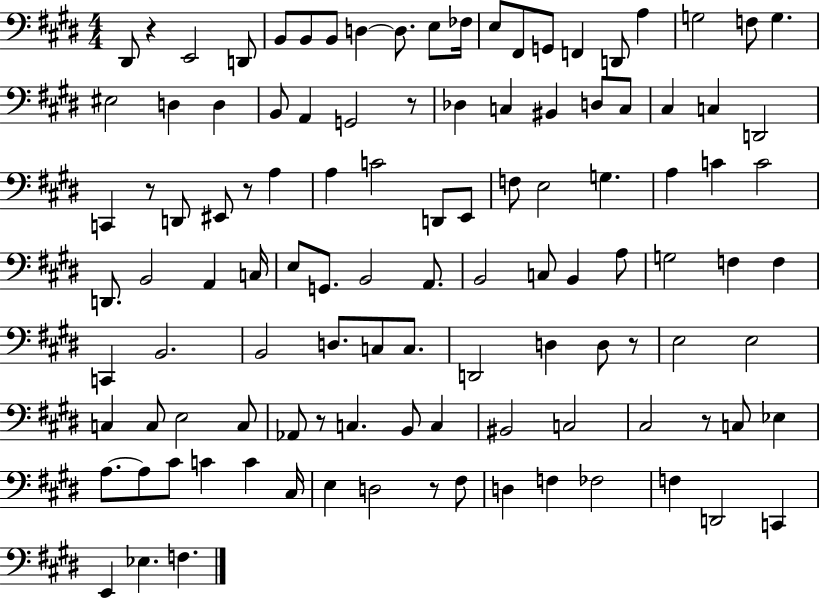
D#2/e R/q E2/h D2/e B2/e B2/e B2/e D3/q D3/e. E3/e Fb3/s E3/e F#2/e G2/e F2/q D2/e A3/q G3/h F3/e G3/q. E#3/h D3/q D3/q B2/e A2/q G2/h R/e Db3/q C3/q B#2/q D3/e C3/e C#3/q C3/q D2/h C2/q R/e D2/e E#2/e R/e A3/q A3/q C4/h D2/e E2/e F3/e E3/h G3/q. A3/q C4/q C4/h D2/e. B2/h A2/q C3/s E3/e G2/e. B2/h A2/e. B2/h C3/e B2/q A3/e G3/h F3/q F3/q C2/q B2/h. B2/h D3/e. C3/e C3/e. D2/h D3/q D3/e R/e E3/h E3/h C3/q C3/e E3/h C3/e Ab2/e R/e C3/q. B2/e C3/q B#2/h C3/h C#3/h R/e C3/e Eb3/q A3/e. A3/e C#4/e C4/q C4/q C#3/s E3/q D3/h R/e F#3/e D3/q F3/q Fb3/h F3/q D2/h C2/q E2/q Eb3/q. F3/q.